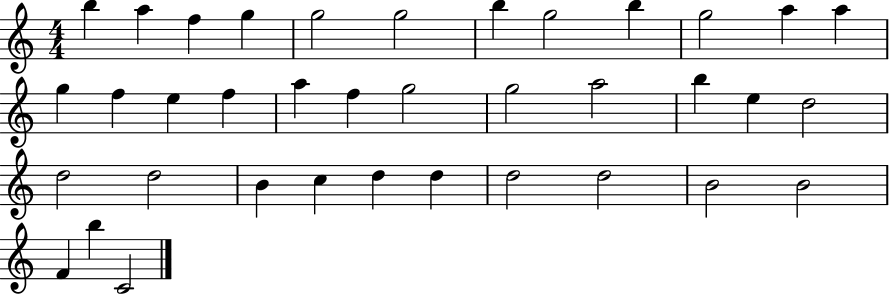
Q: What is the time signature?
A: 4/4